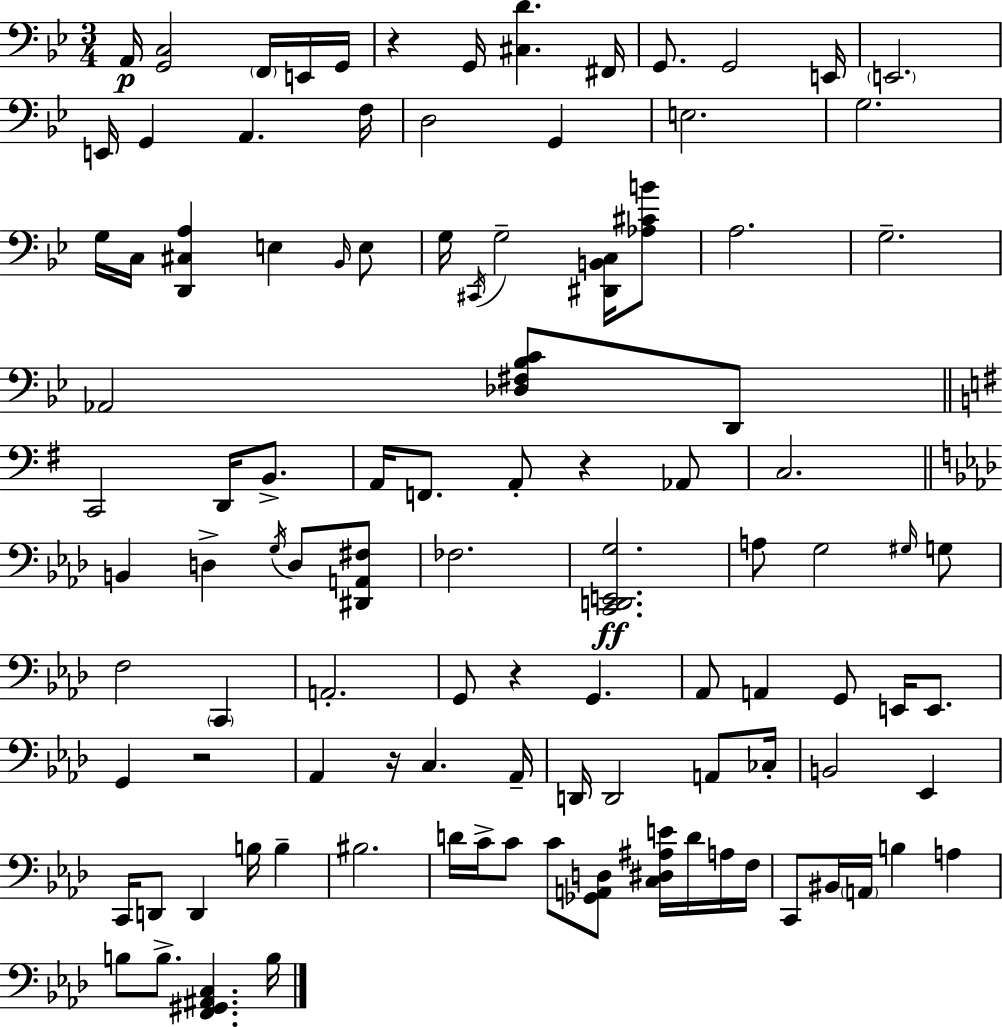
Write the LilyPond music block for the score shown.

{
  \clef bass
  \numericTimeSignature
  \time 3/4
  \key g \minor
  a,16\p <g, c>2 \parenthesize f,16 e,16 g,16 | r4 g,16 <cis d'>4. fis,16 | g,8. g,2 e,16 | \parenthesize e,2. | \break e,16 g,4 a,4. f16 | d2 g,4 | e2. | g2. | \break g16 c16 <d, cis a>4 e4 \grace { bes,16 } e8 | g16 \acciaccatura { cis,16 } g2-- <dis, b, c>16 <aes cis' b'>8 | a2. | g2.-- | \break aes,2 <des fis bes c'>8 d,8 | \bar "||" \break \key e \minor c,2 d,16 b,8.-> | a,16 f,8. a,8-. r4 aes,8 | c2. | \bar "||" \break \key f \minor b,4 d4-> \acciaccatura { g16 } d8 <dis, a, fis>8 | fes2. | <c, d, e, g>2.\ff | a8 g2 \grace { gis16 } g8 | \break f2 \parenthesize c,4 | a,2.-. | g,8 r4 g,4. | aes,8 a,4 g,8 e,16 e,8. | \break g,4 r2 | aes,4 r16 c4. aes,16-- | d,16 d,2 a,8 ces16-. | b,2 ees,4 | \break c,16 d,8 d,4 b16 b4-- | bis2. | d'16 c'16-> c'8 c'8 <ges, a, d>8 <c dis ais e'>16 d'16 a16 f16 | c,8 bis,16 \parenthesize a,16 b4 a4 | \break b8 b8.-> <f, gis, ais, c>4. b16 | \bar "|."
}